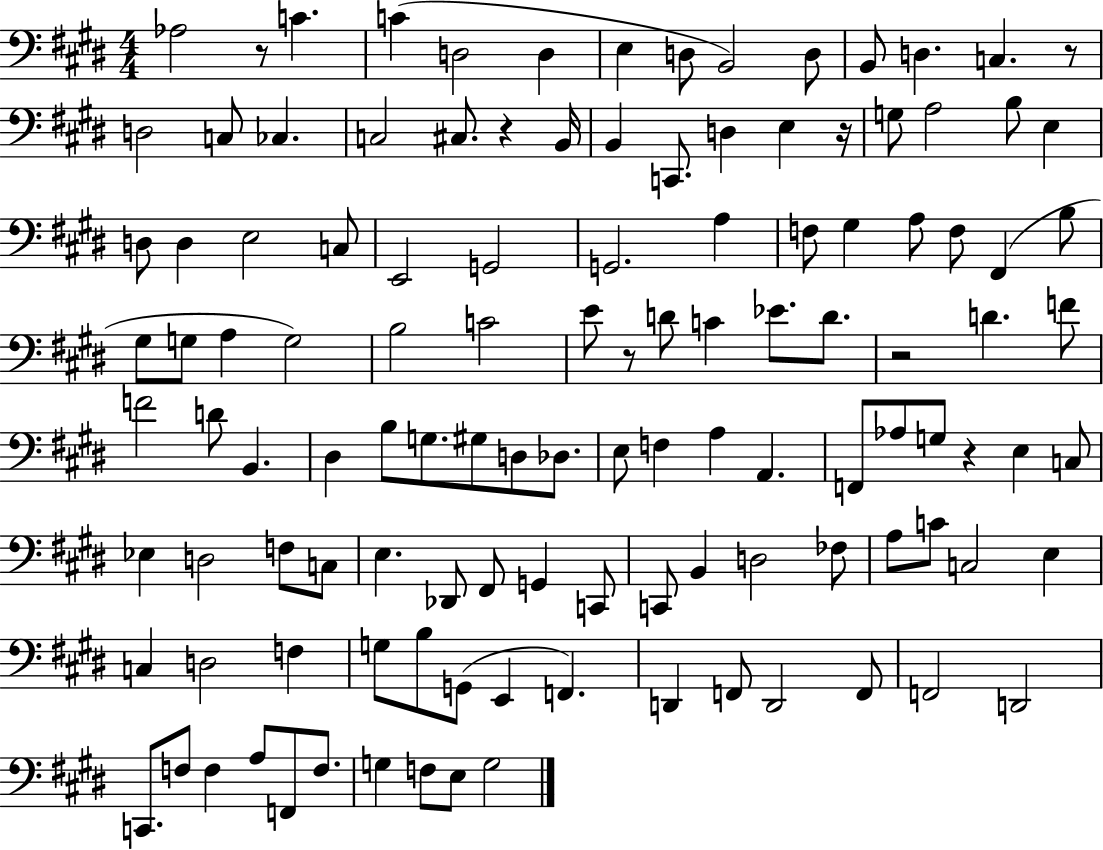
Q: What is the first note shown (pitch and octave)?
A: Ab3